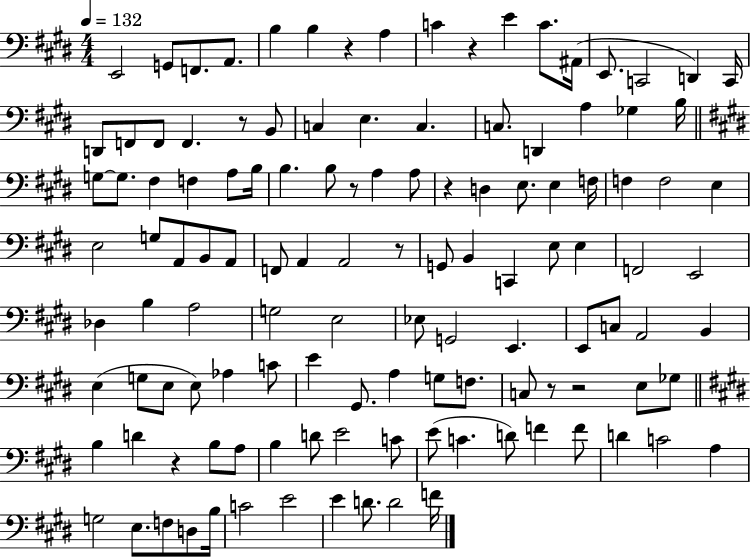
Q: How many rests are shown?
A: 9